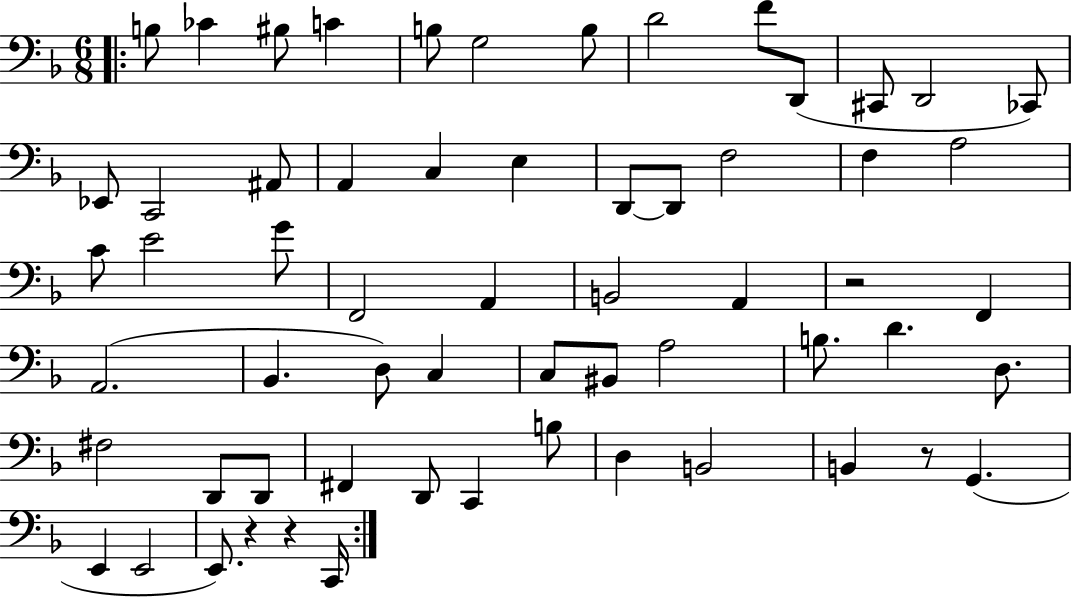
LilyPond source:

{
  \clef bass
  \numericTimeSignature
  \time 6/8
  \key f \major
  \repeat volta 2 { \bar ".|:" b8 ces'4 bis8 c'4 | b8 g2 b8 | d'2 f'8 d,8( | cis,8 d,2 ces,8) | \break ees,8 c,2 ais,8 | a,4 c4 e4 | d,8~ d,8 f2 | f4 a2 | \break c'8 e'2 g'8 | f,2 a,4 | b,2 a,4 | r2 f,4 | \break a,2.( | bes,4. d8) c4 | c8 bis,8 a2 | b8. d'4. d8. | \break fis2 d,8 d,8 | fis,4 d,8 c,4 b8 | d4 b,2 | b,4 r8 g,4.( | \break e,4 e,2 | e,8.) r4 r4 c,16 | }
}